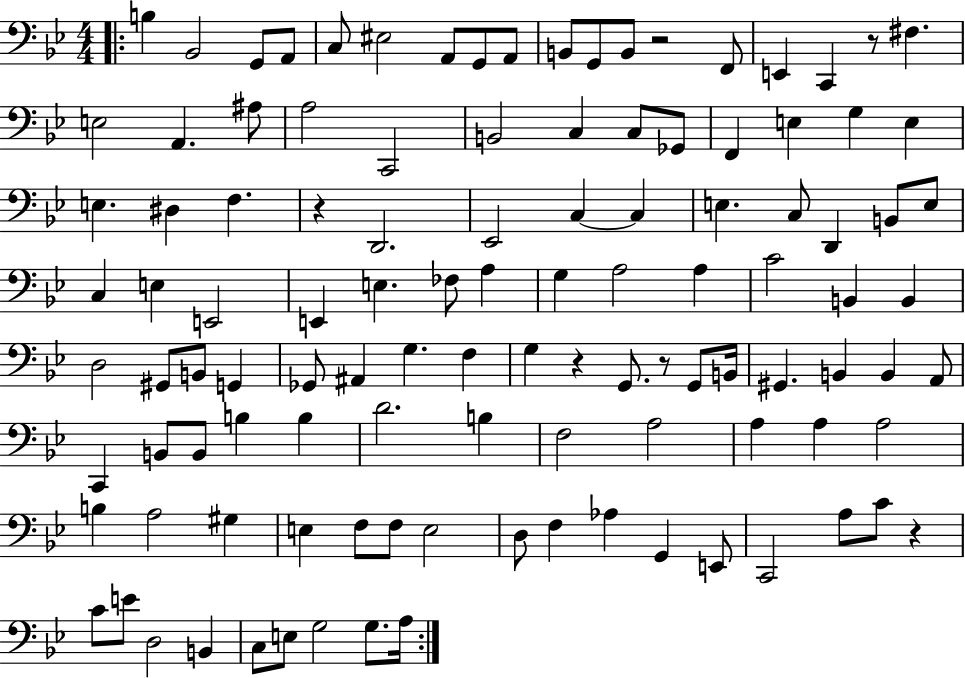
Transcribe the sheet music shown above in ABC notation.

X:1
T:
M:4/4
L:1/8
K:Bb clef=bass
|: =B,2 _B,,4 G,, A,, | C, ^E,4 A,, G,, A,, | =B,, G,, =B,, z4 F,, | =E,,2 C,,2 z ^F,3 |
=E,4 A,,3 ^A, | A,4 C,,4 | =B,,4 C,2 C, _G,, | F,,2 =E,2 G,2 =E,2 |
=E,3 ^D,2 F,3 | z2 D,,6 | E,,4 C,2- C,2 | =E,3 C, D,,2 =B,, =E, |
C,2 =E,2 =E,,4 | =E,,2 =E,3 _F, A,2 | G,2 A,4 A,2 | C4 =B,,2 =B,,2 |
D,4 ^G,, =B,, =G,,2 | _G,, ^A,,2 =G,3 F,2 | G,2 z2 G,,3/2 z G,, =B,,/2 | ^G,,3 =B,,2 =B,,2 A,, |
C,,2 =B,, =B,, =B,2 =B,2 | D6 =B,2 | F,4 A,4 | A,2 A,2 A,4 |
=B,2 A,4 ^G,2 | =E,2 F, F, =E,4 | D, F,2 _A,2 G,,2 =E,, | C,,4 A, C z2 |
C =E D,4 =B,,2 | C, =E, G,4 G,3/2 A,/2 :|